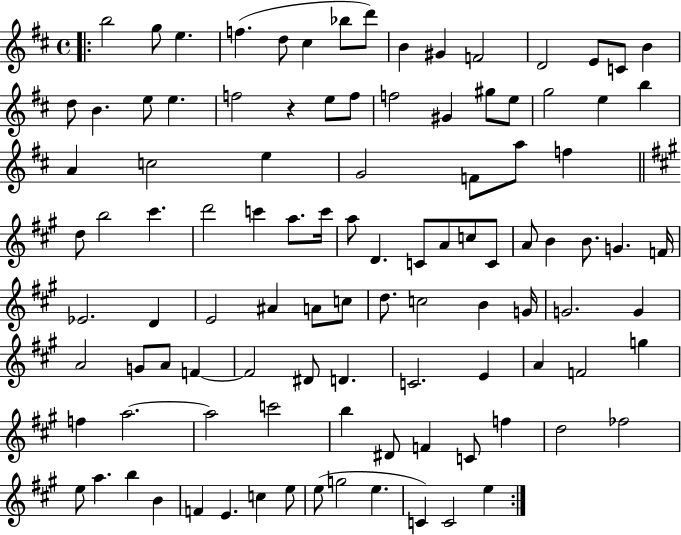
B5/h G5/e E5/q. F5/q. D5/e C#5/q Bb5/e D6/e B4/q G#4/q F4/h D4/h E4/e C4/e B4/q D5/e B4/q. E5/e E5/q. F5/h R/q E5/e F5/e F5/h G#4/q G#5/e E5/e G5/h E5/q B5/q A4/q C5/h E5/q G4/h F4/e A5/e F5/q D5/e B5/h C#6/q. D6/h C6/q A5/e. C6/s A5/e D4/q. C4/e A4/e C5/e C4/e A4/e B4/q B4/e. G4/q. F4/s Eb4/h. D4/q E4/h A#4/q A4/e C5/e D5/e. C5/h B4/q G4/s G4/h. G4/q A4/h G4/e A4/e F4/q F4/h D#4/e D4/q. C4/h. E4/q A4/q F4/h G5/q F5/q A5/h. A5/h C6/h B5/q D#4/e F4/q C4/e F5/q D5/h Fb5/h E5/e A5/q. B5/q B4/q F4/q E4/q. C5/q E5/e E5/e G5/h E5/q. C4/q C4/h E5/q